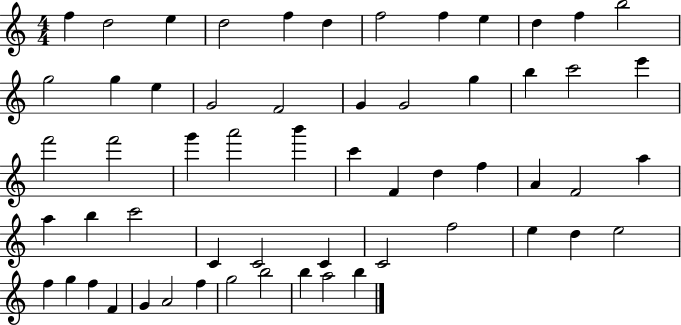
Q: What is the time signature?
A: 4/4